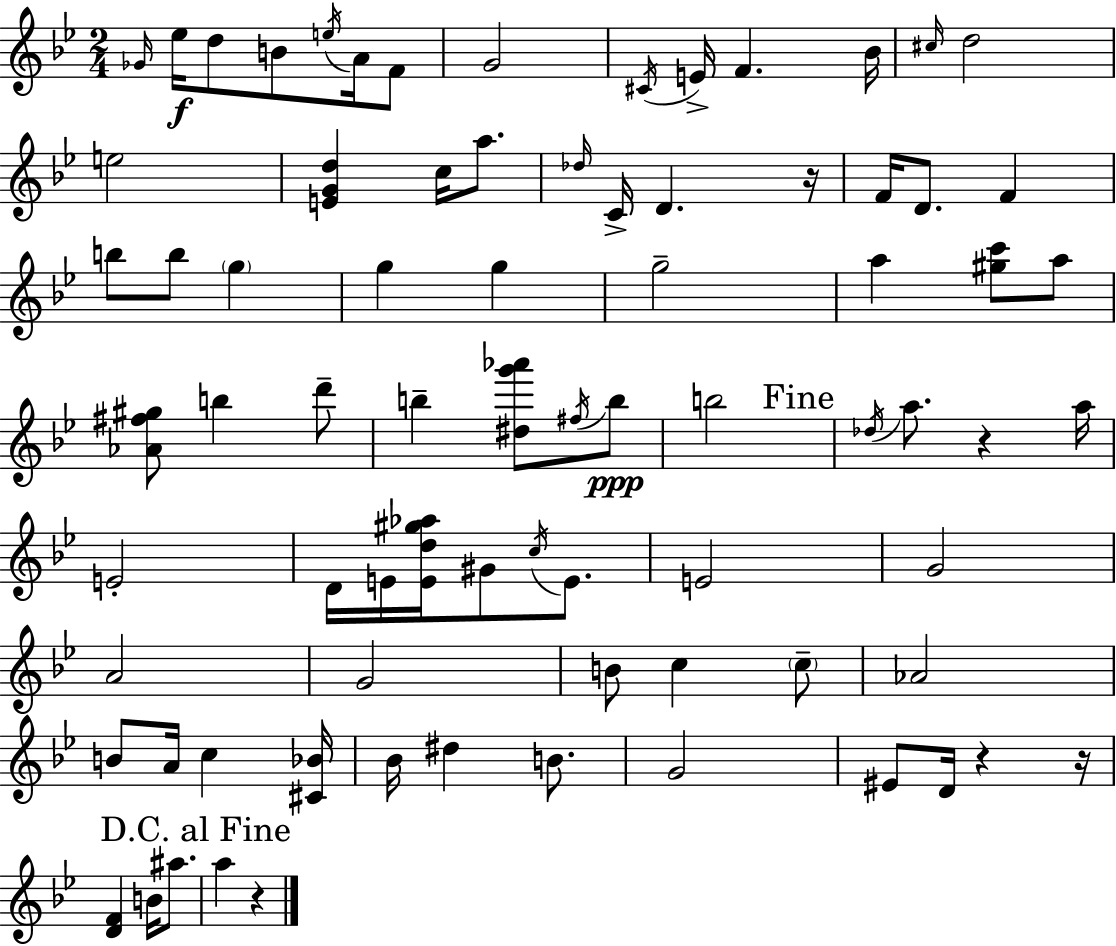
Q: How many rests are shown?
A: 5